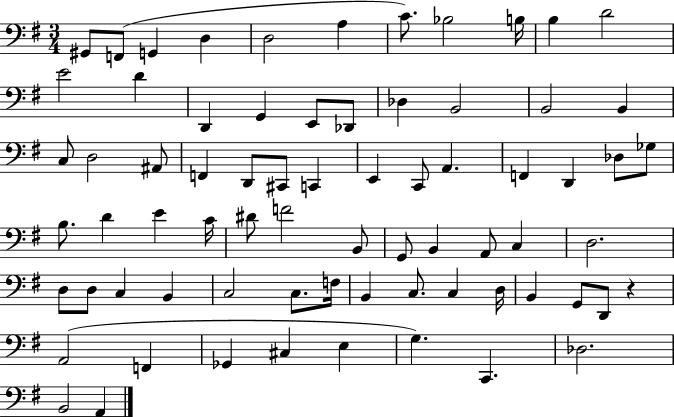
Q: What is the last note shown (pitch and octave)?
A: A2